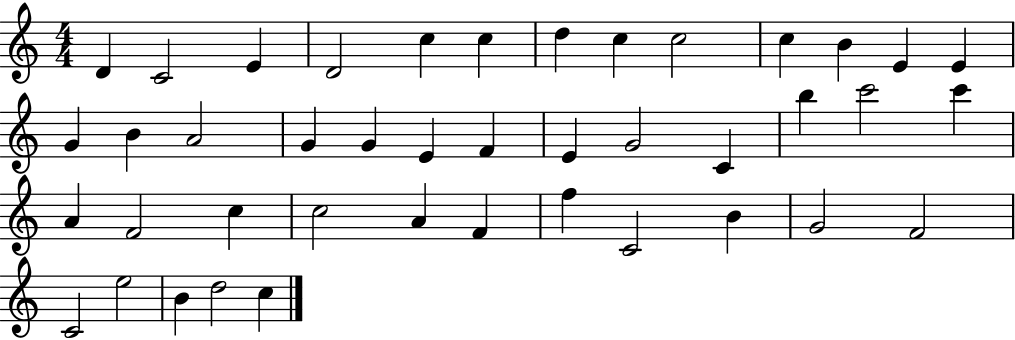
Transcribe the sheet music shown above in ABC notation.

X:1
T:
M:4/4
L:1/8
K:C
D2 C4 E2 | D4 c2 c2 | d2 c2 c4 | c2 B2 E2 E2 |
G2 B2 A4 | G2 G2 E2 F2 | E2 G4 C2 | b2 c'4 c'2 |
A2 F4 c2 | c4 A2 F2 | f2 C4 B2 | G4 F4 |
C4 e4 | B2 d4 c2 |]